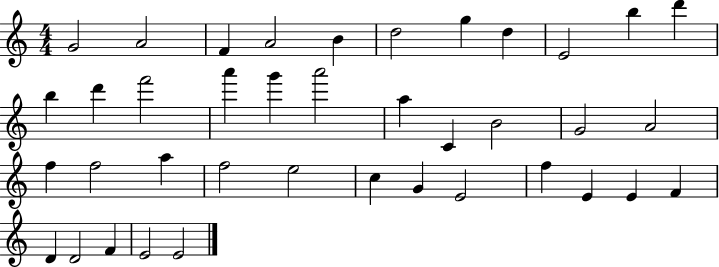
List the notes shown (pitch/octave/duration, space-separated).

G4/h A4/h F4/q A4/h B4/q D5/h G5/q D5/q E4/h B5/q D6/q B5/q D6/q F6/h A6/q G6/q A6/h A5/q C4/q B4/h G4/h A4/h F5/q F5/h A5/q F5/h E5/h C5/q G4/q E4/h F5/q E4/q E4/q F4/q D4/q D4/h F4/q E4/h E4/h